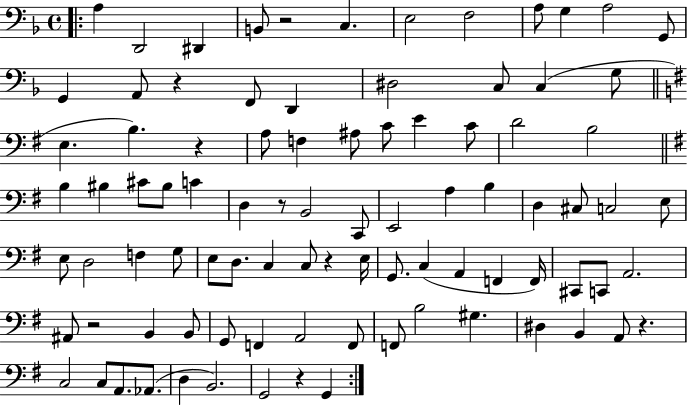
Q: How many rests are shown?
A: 8